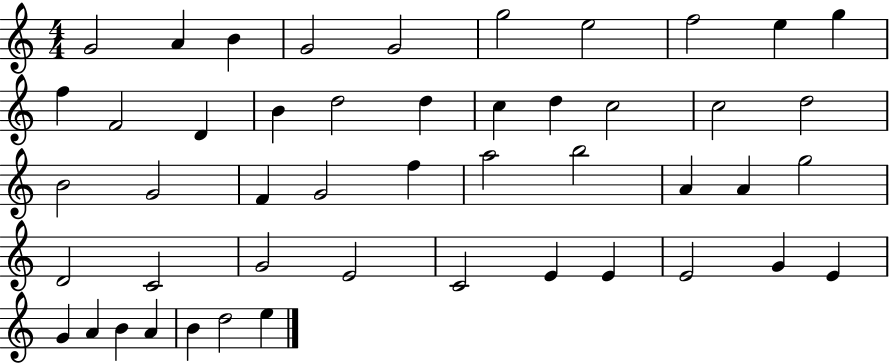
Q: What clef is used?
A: treble